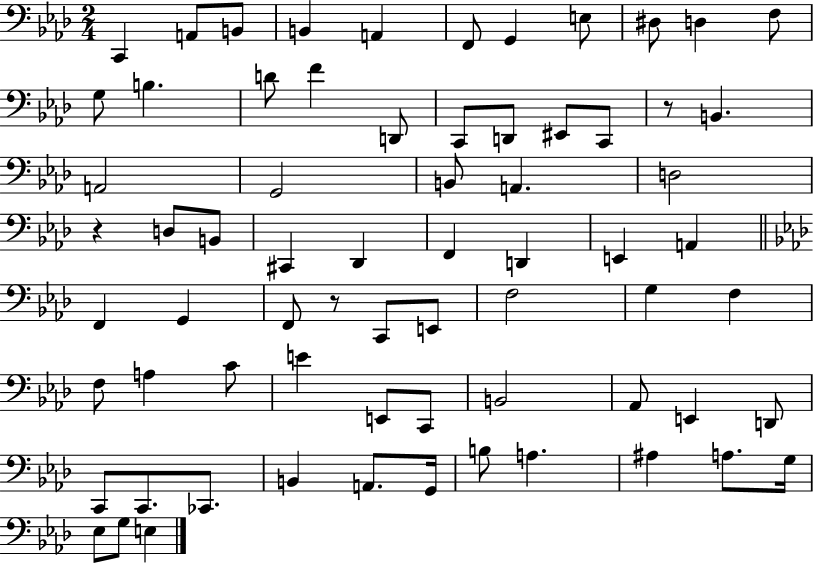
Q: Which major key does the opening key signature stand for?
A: Ab major